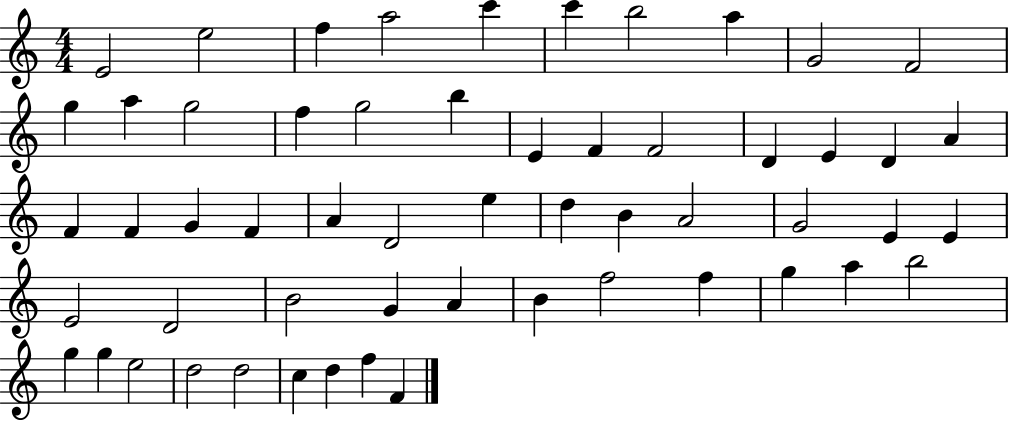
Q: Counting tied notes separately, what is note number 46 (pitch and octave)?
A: A5